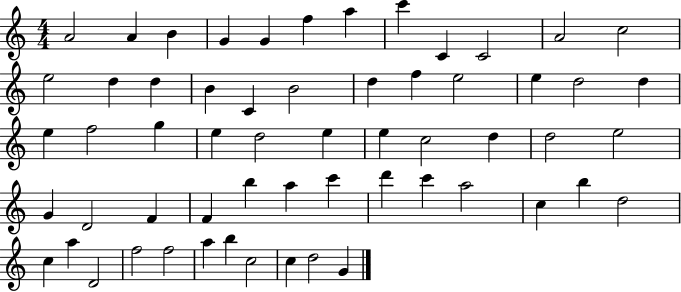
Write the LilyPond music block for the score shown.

{
  \clef treble
  \numericTimeSignature
  \time 4/4
  \key c \major
  a'2 a'4 b'4 | g'4 g'4 f''4 a''4 | c'''4 c'4 c'2 | a'2 c''2 | \break e''2 d''4 d''4 | b'4 c'4 b'2 | d''4 f''4 e''2 | e''4 d''2 d''4 | \break e''4 f''2 g''4 | e''4 d''2 e''4 | e''4 c''2 d''4 | d''2 e''2 | \break g'4 d'2 f'4 | f'4 b''4 a''4 c'''4 | d'''4 c'''4 a''2 | c''4 b''4 d''2 | \break c''4 a''4 d'2 | f''2 f''2 | a''4 b''4 c''2 | c''4 d''2 g'4 | \break \bar "|."
}